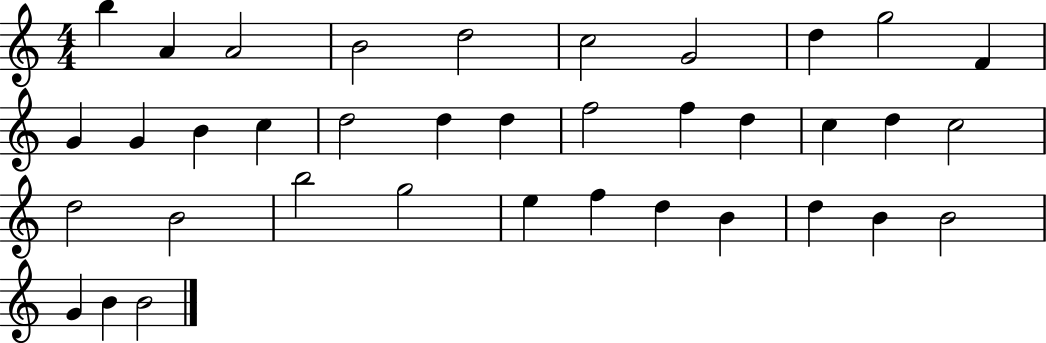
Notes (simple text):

B5/q A4/q A4/h B4/h D5/h C5/h G4/h D5/q G5/h F4/q G4/q G4/q B4/q C5/q D5/h D5/q D5/q F5/h F5/q D5/q C5/q D5/q C5/h D5/h B4/h B5/h G5/h E5/q F5/q D5/q B4/q D5/q B4/q B4/h G4/q B4/q B4/h